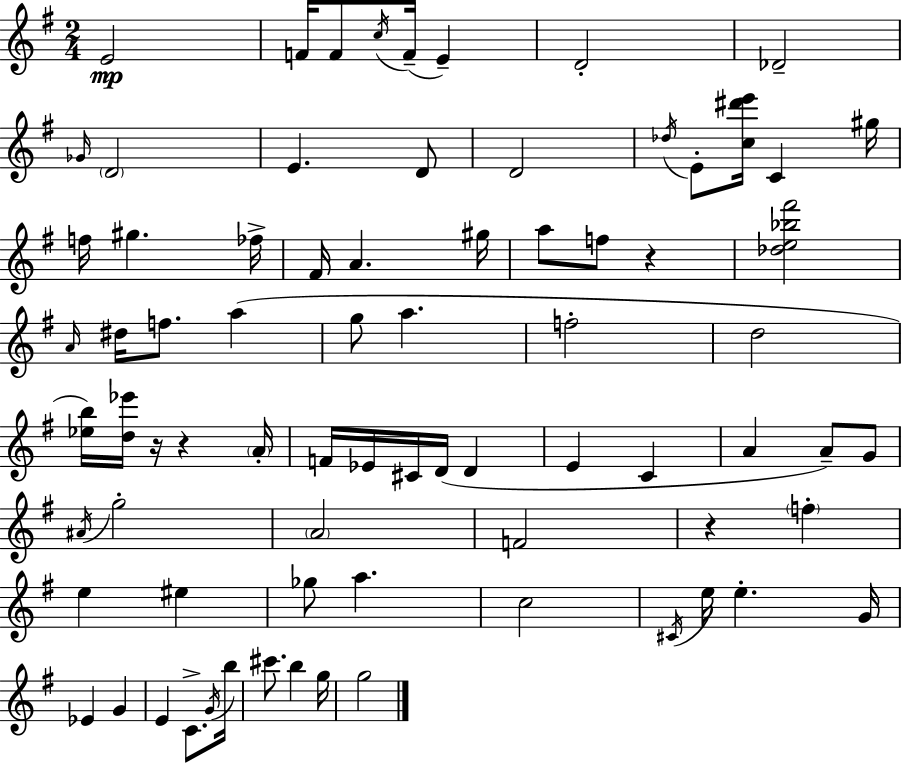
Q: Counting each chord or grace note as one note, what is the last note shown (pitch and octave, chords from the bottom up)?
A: G5